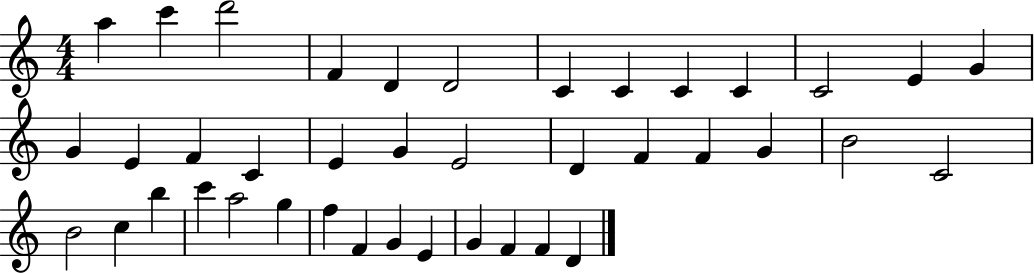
A5/q C6/q D6/h F4/q D4/q D4/h C4/q C4/q C4/q C4/q C4/h E4/q G4/q G4/q E4/q F4/q C4/q E4/q G4/q E4/h D4/q F4/q F4/q G4/q B4/h C4/h B4/h C5/q B5/q C6/q A5/h G5/q F5/q F4/q G4/q E4/q G4/q F4/q F4/q D4/q